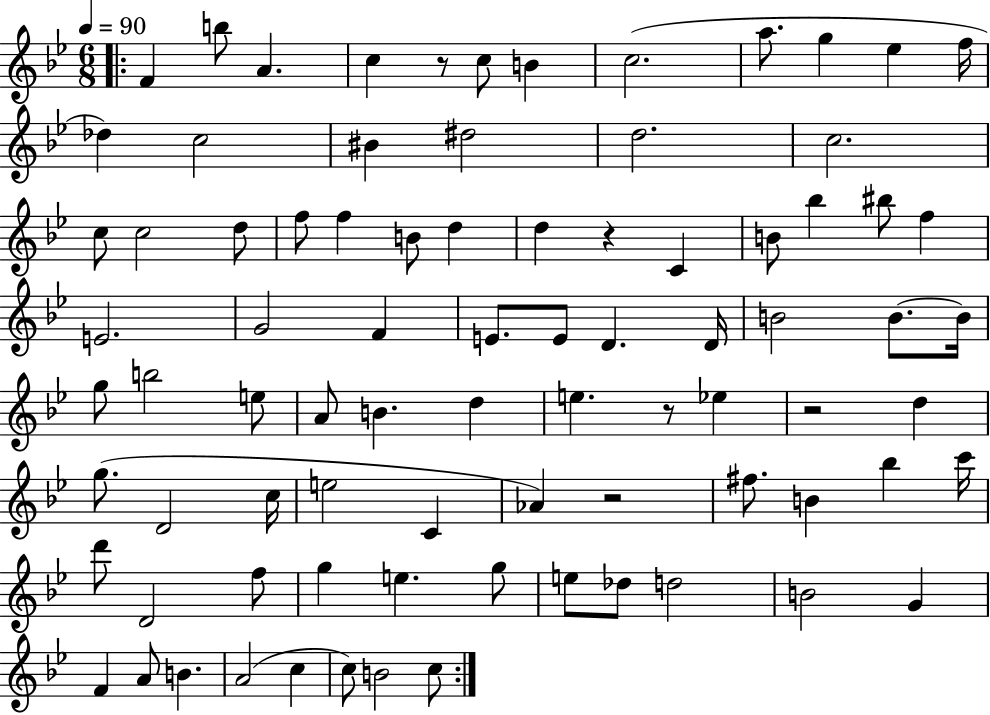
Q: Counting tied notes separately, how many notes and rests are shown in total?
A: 83